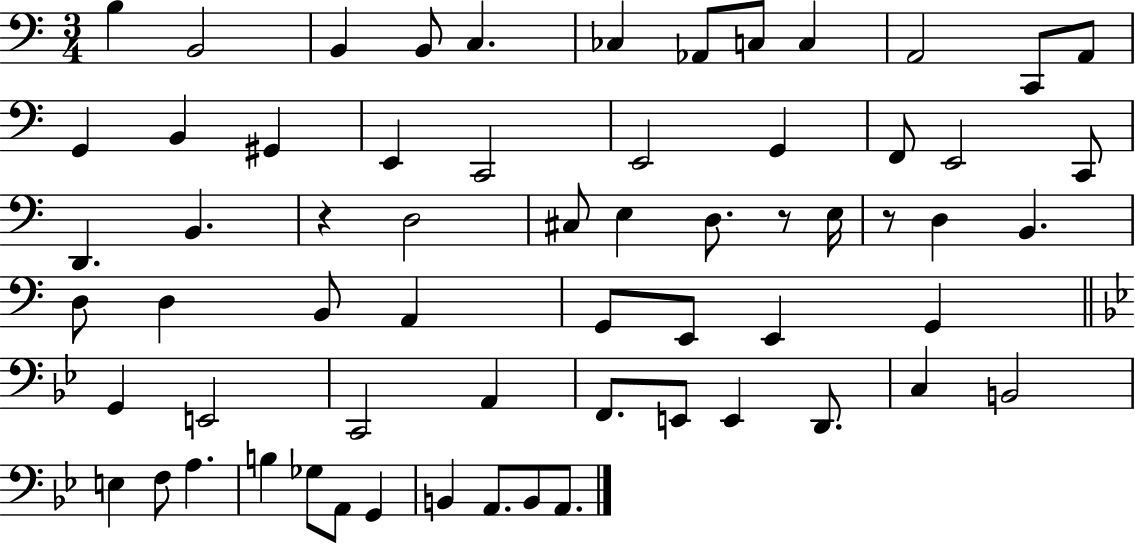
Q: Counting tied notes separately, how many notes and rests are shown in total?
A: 63